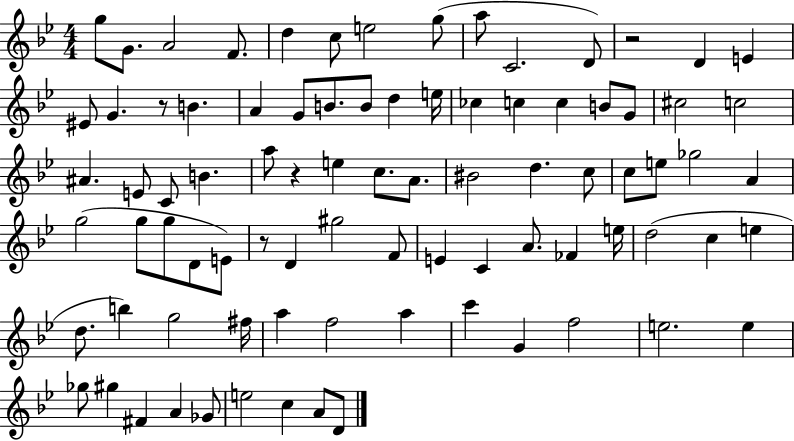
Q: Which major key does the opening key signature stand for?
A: Bb major